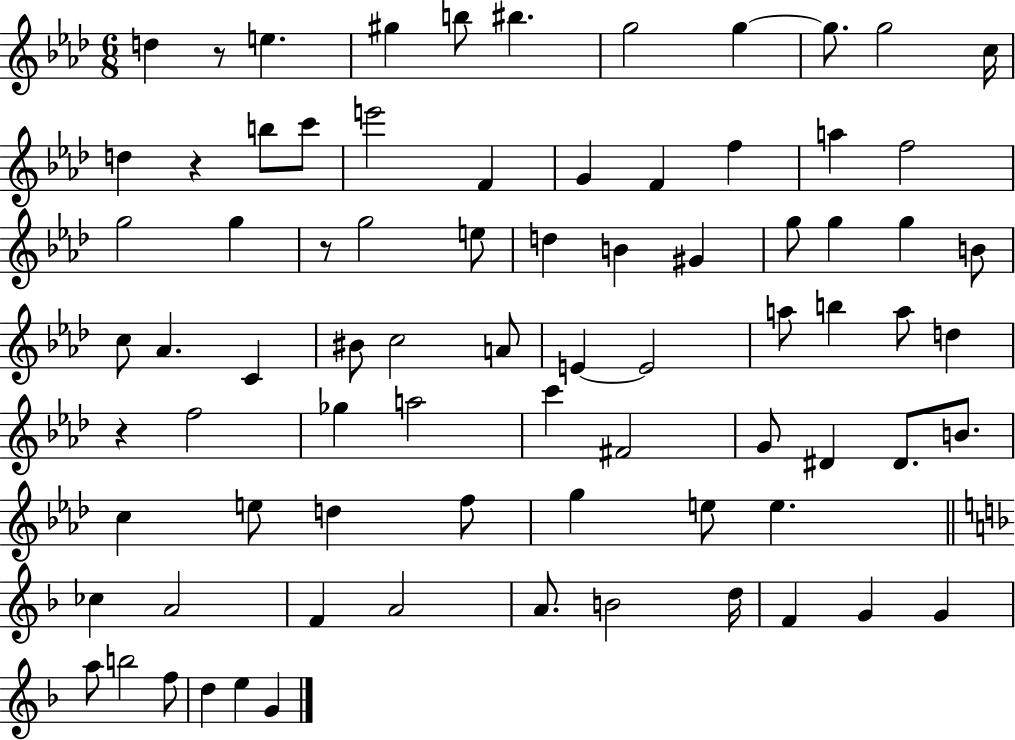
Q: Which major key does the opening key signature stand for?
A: Ab major